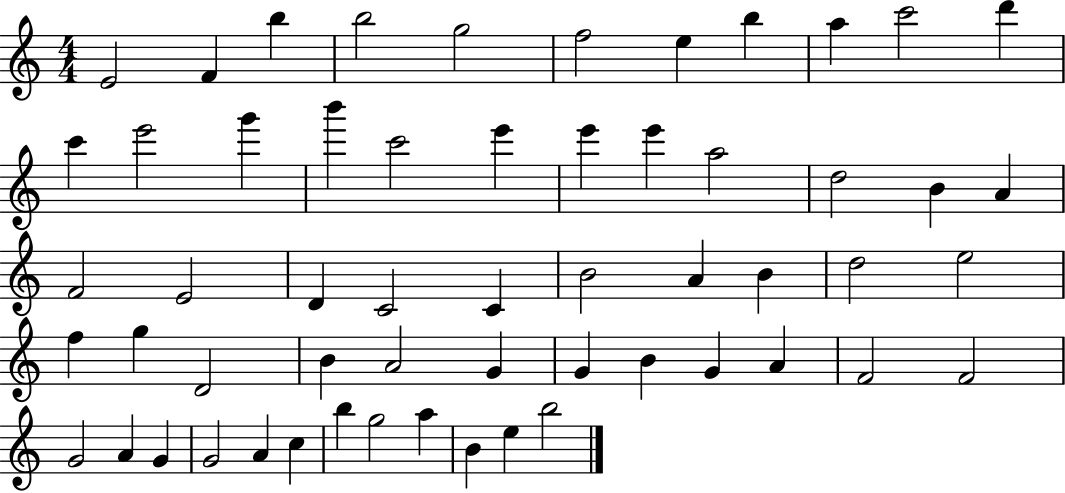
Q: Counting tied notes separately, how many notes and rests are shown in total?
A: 57